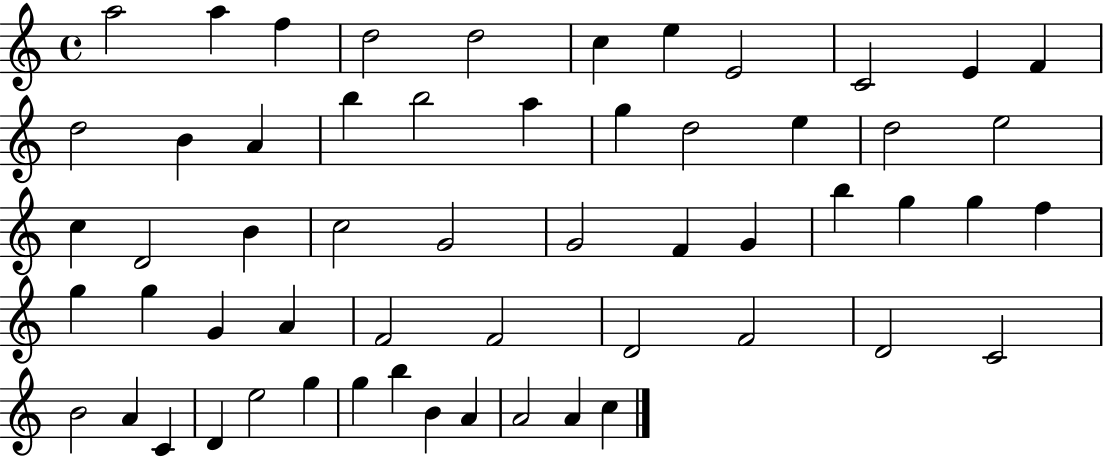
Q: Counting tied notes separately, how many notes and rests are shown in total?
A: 57